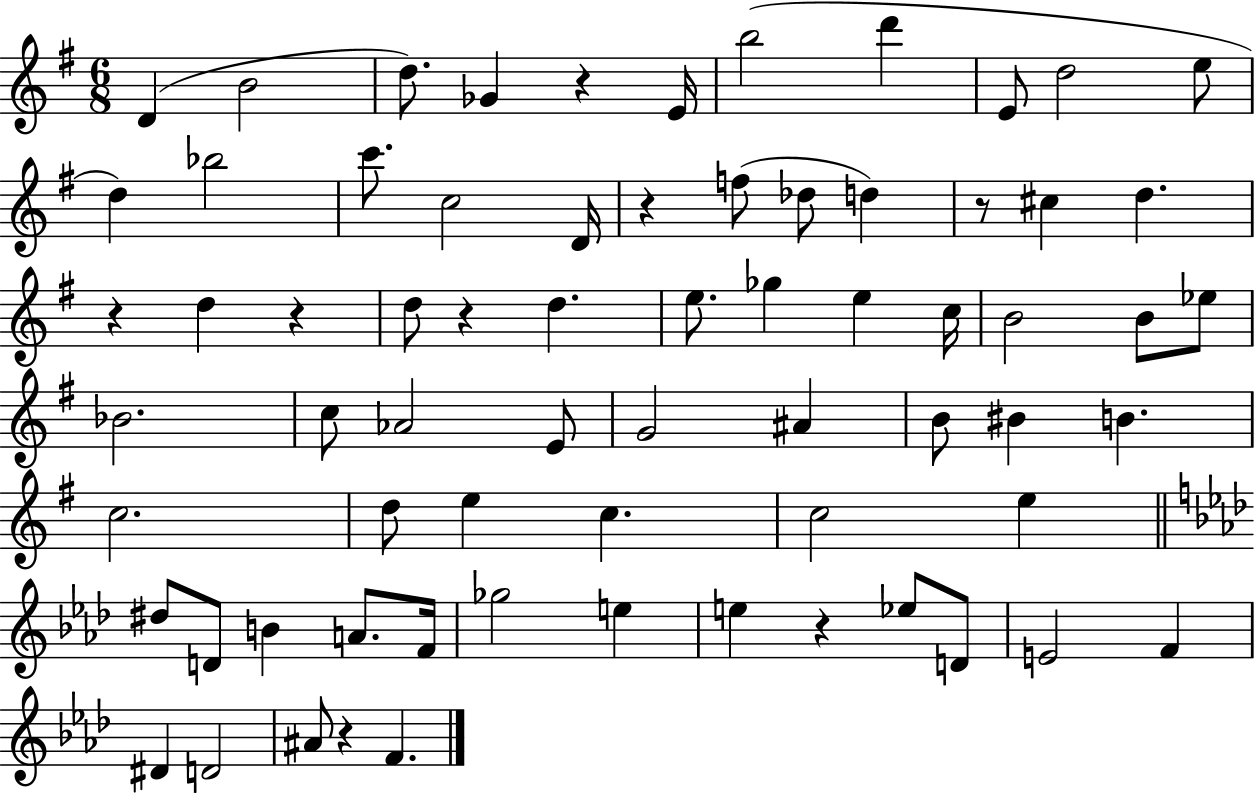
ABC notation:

X:1
T:
M:6/8
L:1/8
K:G
(D2 B4 | d3/2) _G2 z2 E/2 | (b4 d'2 | E d4 e |
d2) _b4 | c'3/2 c4 D/2 | z2 (=f _d =d2) | z ^c2 d3 |
z2 d2 z2 | d z2 d3 | e3/2 _g2 e2 c/2 | B4 B _e |
_B6 | c _A4 E | G4 ^A2 | B ^B2 =B3 |
c6 | d e2 c3 | c4 e2 ||
K:Ab
^d =D =B2 =A3/2 F/2 | _g4 =e2 | =e2 z2 _e =D | =E4 F2 |
^D2 =D4 | ^A z2 F3 |]